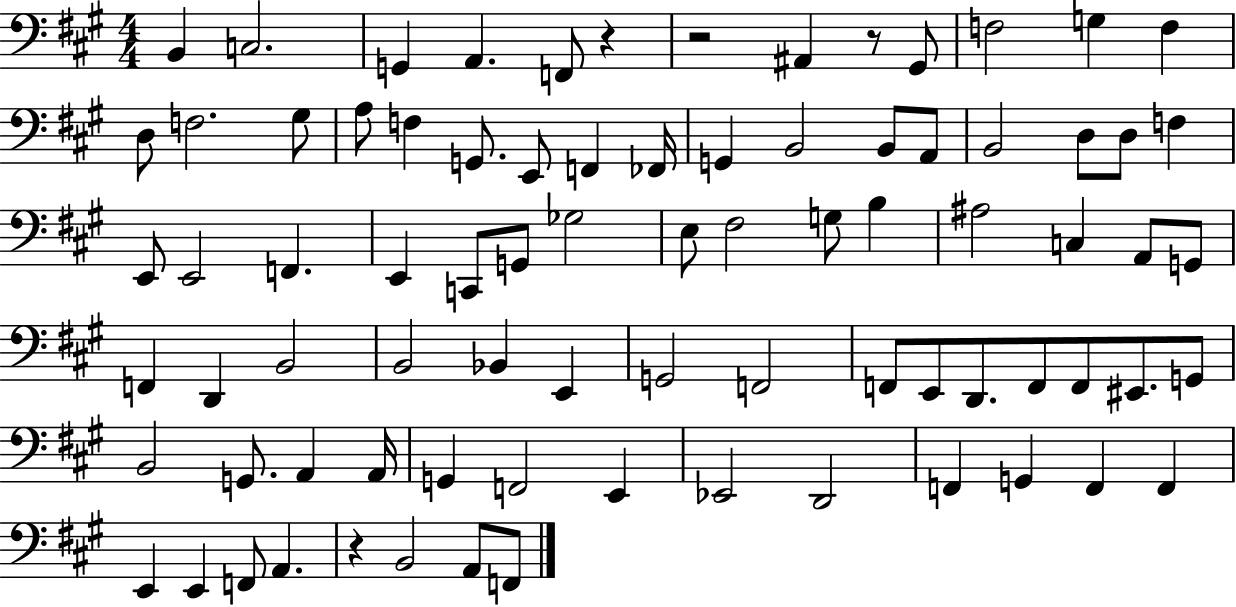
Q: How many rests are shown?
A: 4